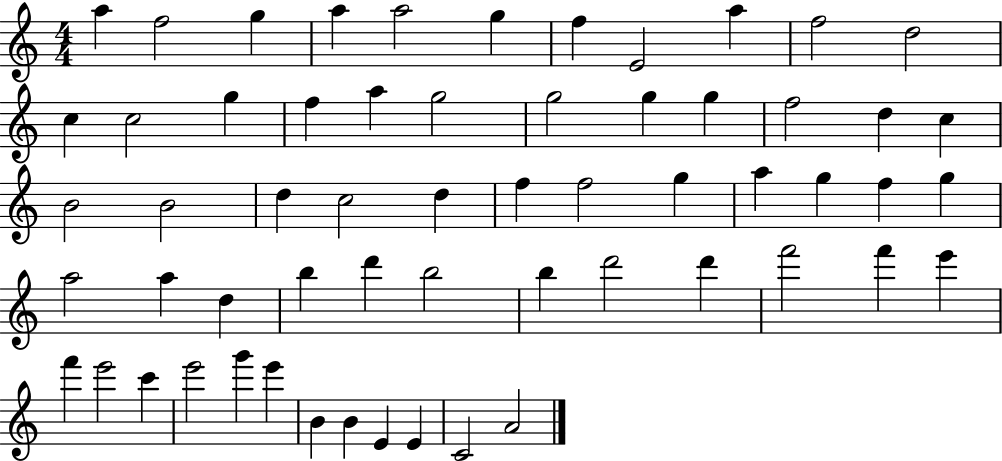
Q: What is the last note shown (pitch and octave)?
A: A4